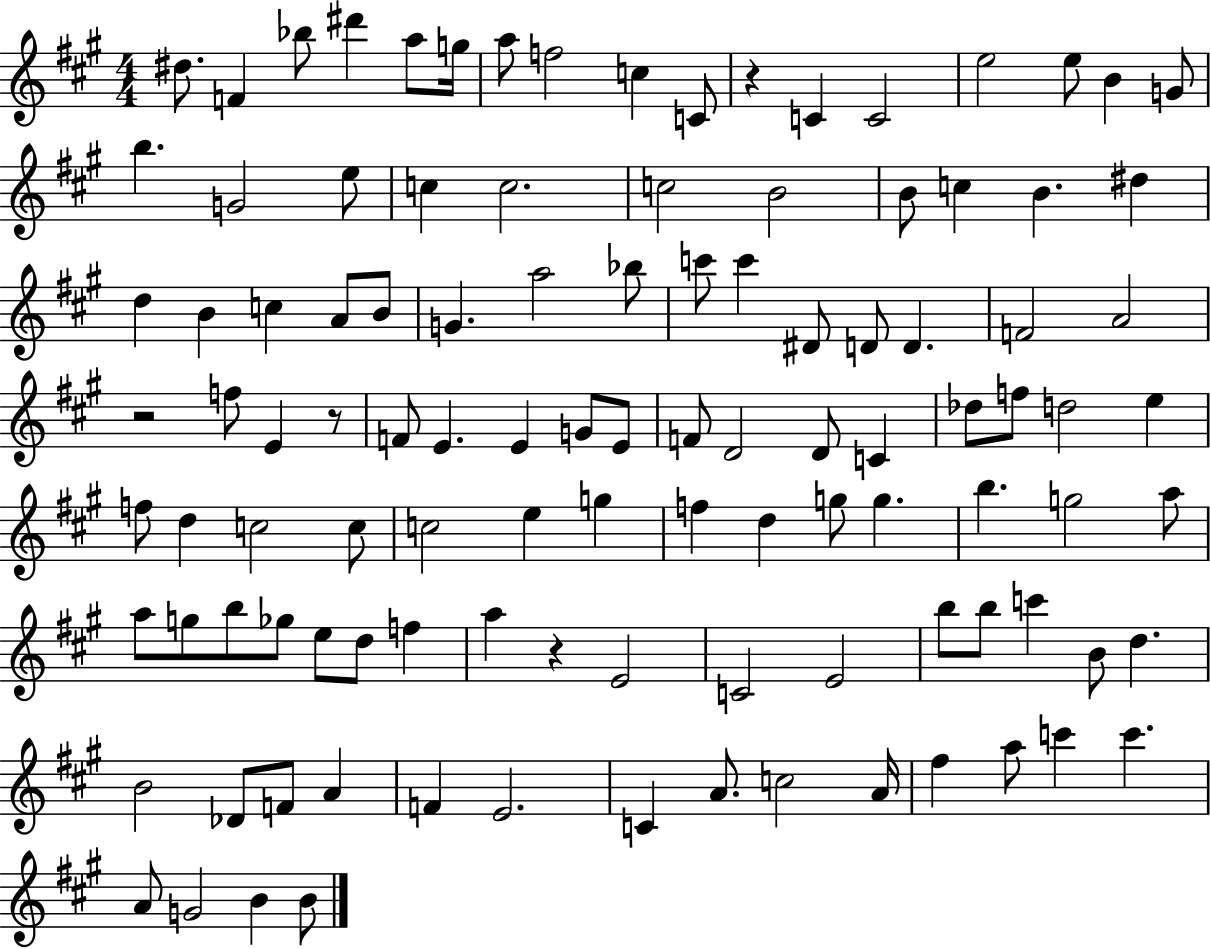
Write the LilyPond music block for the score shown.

{
  \clef treble
  \numericTimeSignature
  \time 4/4
  \key a \major
  dis''8. f'4 bes''8 dis'''4 a''8 g''16 | a''8 f''2 c''4 c'8 | r4 c'4 c'2 | e''2 e''8 b'4 g'8 | \break b''4. g'2 e''8 | c''4 c''2. | c''2 b'2 | b'8 c''4 b'4. dis''4 | \break d''4 b'4 c''4 a'8 b'8 | g'4. a''2 bes''8 | c'''8 c'''4 dis'8 d'8 d'4. | f'2 a'2 | \break r2 f''8 e'4 r8 | f'8 e'4. e'4 g'8 e'8 | f'8 d'2 d'8 c'4 | des''8 f''8 d''2 e''4 | \break f''8 d''4 c''2 c''8 | c''2 e''4 g''4 | f''4 d''4 g''8 g''4. | b''4. g''2 a''8 | \break a''8 g''8 b''8 ges''8 e''8 d''8 f''4 | a''4 r4 e'2 | c'2 e'2 | b''8 b''8 c'''4 b'8 d''4. | \break b'2 des'8 f'8 a'4 | f'4 e'2. | c'4 a'8. c''2 a'16 | fis''4 a''8 c'''4 c'''4. | \break a'8 g'2 b'4 b'8 | \bar "|."
}